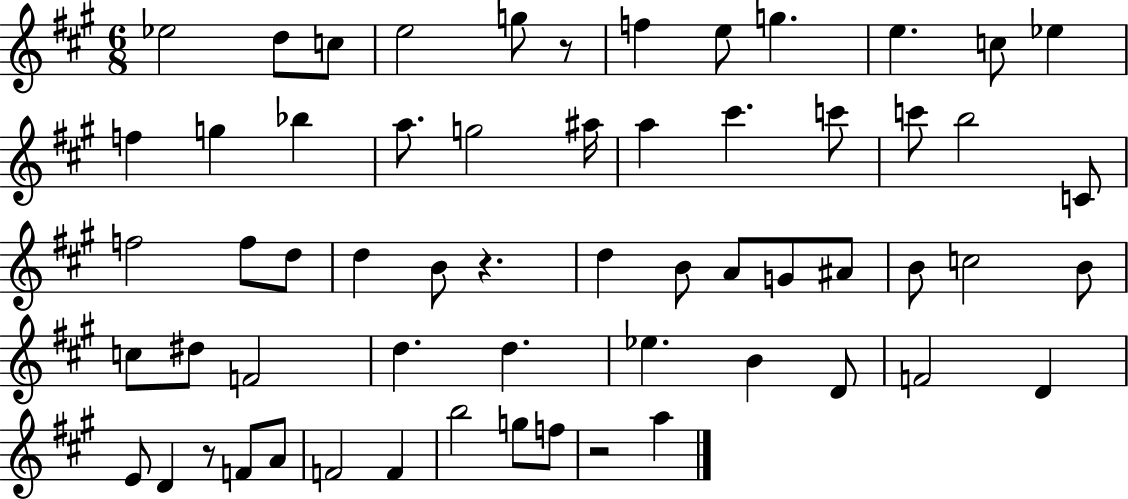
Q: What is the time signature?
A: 6/8